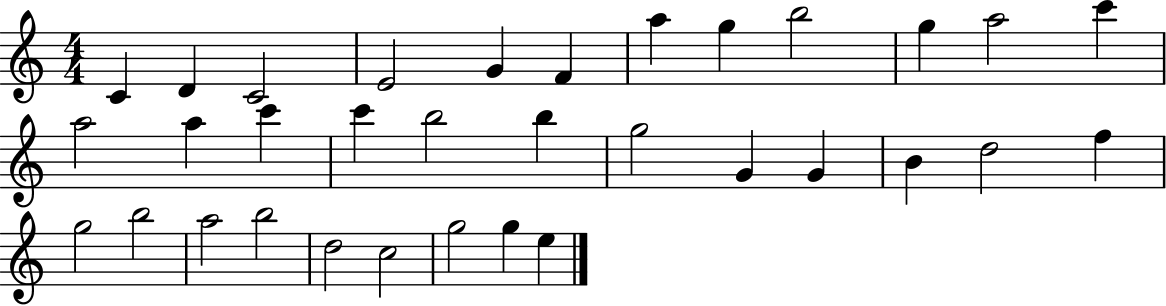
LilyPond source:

{
  \clef treble
  \numericTimeSignature
  \time 4/4
  \key c \major
  c'4 d'4 c'2 | e'2 g'4 f'4 | a''4 g''4 b''2 | g''4 a''2 c'''4 | \break a''2 a''4 c'''4 | c'''4 b''2 b''4 | g''2 g'4 g'4 | b'4 d''2 f''4 | \break g''2 b''2 | a''2 b''2 | d''2 c''2 | g''2 g''4 e''4 | \break \bar "|."
}